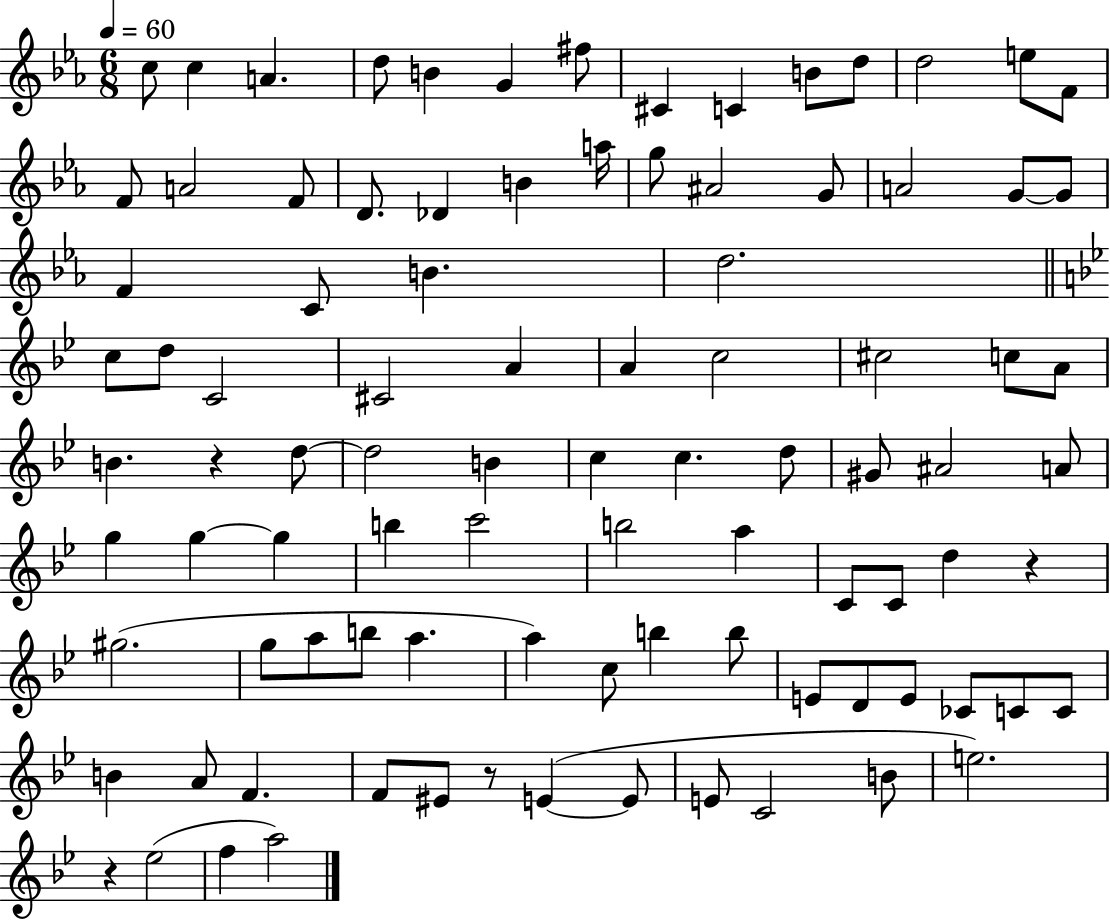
{
  \clef treble
  \numericTimeSignature
  \time 6/8
  \key ees \major
  \tempo 4 = 60
  c''8 c''4 a'4. | d''8 b'4 g'4 fis''8 | cis'4 c'4 b'8 d''8 | d''2 e''8 f'8 | \break f'8 a'2 f'8 | d'8. des'4 b'4 a''16 | g''8 ais'2 g'8 | a'2 g'8~ g'8 | \break f'4 c'8 b'4. | d''2. | \bar "||" \break \key bes \major c''8 d''8 c'2 | cis'2 a'4 | a'4 c''2 | cis''2 c''8 a'8 | \break b'4. r4 d''8~ | d''2 b'4 | c''4 c''4. d''8 | gis'8 ais'2 a'8 | \break g''4 g''4~ g''4 | b''4 c'''2 | b''2 a''4 | c'8 c'8 d''4 r4 | \break gis''2.( | g''8 a''8 b''8 a''4. | a''4) c''8 b''4 b''8 | e'8 d'8 e'8 ces'8 c'8 c'8 | \break b'4 a'8 f'4. | f'8 eis'8 r8 e'4~( e'8 | e'8 c'2 b'8 | e''2.) | \break r4 ees''2( | f''4 a''2) | \bar "|."
}